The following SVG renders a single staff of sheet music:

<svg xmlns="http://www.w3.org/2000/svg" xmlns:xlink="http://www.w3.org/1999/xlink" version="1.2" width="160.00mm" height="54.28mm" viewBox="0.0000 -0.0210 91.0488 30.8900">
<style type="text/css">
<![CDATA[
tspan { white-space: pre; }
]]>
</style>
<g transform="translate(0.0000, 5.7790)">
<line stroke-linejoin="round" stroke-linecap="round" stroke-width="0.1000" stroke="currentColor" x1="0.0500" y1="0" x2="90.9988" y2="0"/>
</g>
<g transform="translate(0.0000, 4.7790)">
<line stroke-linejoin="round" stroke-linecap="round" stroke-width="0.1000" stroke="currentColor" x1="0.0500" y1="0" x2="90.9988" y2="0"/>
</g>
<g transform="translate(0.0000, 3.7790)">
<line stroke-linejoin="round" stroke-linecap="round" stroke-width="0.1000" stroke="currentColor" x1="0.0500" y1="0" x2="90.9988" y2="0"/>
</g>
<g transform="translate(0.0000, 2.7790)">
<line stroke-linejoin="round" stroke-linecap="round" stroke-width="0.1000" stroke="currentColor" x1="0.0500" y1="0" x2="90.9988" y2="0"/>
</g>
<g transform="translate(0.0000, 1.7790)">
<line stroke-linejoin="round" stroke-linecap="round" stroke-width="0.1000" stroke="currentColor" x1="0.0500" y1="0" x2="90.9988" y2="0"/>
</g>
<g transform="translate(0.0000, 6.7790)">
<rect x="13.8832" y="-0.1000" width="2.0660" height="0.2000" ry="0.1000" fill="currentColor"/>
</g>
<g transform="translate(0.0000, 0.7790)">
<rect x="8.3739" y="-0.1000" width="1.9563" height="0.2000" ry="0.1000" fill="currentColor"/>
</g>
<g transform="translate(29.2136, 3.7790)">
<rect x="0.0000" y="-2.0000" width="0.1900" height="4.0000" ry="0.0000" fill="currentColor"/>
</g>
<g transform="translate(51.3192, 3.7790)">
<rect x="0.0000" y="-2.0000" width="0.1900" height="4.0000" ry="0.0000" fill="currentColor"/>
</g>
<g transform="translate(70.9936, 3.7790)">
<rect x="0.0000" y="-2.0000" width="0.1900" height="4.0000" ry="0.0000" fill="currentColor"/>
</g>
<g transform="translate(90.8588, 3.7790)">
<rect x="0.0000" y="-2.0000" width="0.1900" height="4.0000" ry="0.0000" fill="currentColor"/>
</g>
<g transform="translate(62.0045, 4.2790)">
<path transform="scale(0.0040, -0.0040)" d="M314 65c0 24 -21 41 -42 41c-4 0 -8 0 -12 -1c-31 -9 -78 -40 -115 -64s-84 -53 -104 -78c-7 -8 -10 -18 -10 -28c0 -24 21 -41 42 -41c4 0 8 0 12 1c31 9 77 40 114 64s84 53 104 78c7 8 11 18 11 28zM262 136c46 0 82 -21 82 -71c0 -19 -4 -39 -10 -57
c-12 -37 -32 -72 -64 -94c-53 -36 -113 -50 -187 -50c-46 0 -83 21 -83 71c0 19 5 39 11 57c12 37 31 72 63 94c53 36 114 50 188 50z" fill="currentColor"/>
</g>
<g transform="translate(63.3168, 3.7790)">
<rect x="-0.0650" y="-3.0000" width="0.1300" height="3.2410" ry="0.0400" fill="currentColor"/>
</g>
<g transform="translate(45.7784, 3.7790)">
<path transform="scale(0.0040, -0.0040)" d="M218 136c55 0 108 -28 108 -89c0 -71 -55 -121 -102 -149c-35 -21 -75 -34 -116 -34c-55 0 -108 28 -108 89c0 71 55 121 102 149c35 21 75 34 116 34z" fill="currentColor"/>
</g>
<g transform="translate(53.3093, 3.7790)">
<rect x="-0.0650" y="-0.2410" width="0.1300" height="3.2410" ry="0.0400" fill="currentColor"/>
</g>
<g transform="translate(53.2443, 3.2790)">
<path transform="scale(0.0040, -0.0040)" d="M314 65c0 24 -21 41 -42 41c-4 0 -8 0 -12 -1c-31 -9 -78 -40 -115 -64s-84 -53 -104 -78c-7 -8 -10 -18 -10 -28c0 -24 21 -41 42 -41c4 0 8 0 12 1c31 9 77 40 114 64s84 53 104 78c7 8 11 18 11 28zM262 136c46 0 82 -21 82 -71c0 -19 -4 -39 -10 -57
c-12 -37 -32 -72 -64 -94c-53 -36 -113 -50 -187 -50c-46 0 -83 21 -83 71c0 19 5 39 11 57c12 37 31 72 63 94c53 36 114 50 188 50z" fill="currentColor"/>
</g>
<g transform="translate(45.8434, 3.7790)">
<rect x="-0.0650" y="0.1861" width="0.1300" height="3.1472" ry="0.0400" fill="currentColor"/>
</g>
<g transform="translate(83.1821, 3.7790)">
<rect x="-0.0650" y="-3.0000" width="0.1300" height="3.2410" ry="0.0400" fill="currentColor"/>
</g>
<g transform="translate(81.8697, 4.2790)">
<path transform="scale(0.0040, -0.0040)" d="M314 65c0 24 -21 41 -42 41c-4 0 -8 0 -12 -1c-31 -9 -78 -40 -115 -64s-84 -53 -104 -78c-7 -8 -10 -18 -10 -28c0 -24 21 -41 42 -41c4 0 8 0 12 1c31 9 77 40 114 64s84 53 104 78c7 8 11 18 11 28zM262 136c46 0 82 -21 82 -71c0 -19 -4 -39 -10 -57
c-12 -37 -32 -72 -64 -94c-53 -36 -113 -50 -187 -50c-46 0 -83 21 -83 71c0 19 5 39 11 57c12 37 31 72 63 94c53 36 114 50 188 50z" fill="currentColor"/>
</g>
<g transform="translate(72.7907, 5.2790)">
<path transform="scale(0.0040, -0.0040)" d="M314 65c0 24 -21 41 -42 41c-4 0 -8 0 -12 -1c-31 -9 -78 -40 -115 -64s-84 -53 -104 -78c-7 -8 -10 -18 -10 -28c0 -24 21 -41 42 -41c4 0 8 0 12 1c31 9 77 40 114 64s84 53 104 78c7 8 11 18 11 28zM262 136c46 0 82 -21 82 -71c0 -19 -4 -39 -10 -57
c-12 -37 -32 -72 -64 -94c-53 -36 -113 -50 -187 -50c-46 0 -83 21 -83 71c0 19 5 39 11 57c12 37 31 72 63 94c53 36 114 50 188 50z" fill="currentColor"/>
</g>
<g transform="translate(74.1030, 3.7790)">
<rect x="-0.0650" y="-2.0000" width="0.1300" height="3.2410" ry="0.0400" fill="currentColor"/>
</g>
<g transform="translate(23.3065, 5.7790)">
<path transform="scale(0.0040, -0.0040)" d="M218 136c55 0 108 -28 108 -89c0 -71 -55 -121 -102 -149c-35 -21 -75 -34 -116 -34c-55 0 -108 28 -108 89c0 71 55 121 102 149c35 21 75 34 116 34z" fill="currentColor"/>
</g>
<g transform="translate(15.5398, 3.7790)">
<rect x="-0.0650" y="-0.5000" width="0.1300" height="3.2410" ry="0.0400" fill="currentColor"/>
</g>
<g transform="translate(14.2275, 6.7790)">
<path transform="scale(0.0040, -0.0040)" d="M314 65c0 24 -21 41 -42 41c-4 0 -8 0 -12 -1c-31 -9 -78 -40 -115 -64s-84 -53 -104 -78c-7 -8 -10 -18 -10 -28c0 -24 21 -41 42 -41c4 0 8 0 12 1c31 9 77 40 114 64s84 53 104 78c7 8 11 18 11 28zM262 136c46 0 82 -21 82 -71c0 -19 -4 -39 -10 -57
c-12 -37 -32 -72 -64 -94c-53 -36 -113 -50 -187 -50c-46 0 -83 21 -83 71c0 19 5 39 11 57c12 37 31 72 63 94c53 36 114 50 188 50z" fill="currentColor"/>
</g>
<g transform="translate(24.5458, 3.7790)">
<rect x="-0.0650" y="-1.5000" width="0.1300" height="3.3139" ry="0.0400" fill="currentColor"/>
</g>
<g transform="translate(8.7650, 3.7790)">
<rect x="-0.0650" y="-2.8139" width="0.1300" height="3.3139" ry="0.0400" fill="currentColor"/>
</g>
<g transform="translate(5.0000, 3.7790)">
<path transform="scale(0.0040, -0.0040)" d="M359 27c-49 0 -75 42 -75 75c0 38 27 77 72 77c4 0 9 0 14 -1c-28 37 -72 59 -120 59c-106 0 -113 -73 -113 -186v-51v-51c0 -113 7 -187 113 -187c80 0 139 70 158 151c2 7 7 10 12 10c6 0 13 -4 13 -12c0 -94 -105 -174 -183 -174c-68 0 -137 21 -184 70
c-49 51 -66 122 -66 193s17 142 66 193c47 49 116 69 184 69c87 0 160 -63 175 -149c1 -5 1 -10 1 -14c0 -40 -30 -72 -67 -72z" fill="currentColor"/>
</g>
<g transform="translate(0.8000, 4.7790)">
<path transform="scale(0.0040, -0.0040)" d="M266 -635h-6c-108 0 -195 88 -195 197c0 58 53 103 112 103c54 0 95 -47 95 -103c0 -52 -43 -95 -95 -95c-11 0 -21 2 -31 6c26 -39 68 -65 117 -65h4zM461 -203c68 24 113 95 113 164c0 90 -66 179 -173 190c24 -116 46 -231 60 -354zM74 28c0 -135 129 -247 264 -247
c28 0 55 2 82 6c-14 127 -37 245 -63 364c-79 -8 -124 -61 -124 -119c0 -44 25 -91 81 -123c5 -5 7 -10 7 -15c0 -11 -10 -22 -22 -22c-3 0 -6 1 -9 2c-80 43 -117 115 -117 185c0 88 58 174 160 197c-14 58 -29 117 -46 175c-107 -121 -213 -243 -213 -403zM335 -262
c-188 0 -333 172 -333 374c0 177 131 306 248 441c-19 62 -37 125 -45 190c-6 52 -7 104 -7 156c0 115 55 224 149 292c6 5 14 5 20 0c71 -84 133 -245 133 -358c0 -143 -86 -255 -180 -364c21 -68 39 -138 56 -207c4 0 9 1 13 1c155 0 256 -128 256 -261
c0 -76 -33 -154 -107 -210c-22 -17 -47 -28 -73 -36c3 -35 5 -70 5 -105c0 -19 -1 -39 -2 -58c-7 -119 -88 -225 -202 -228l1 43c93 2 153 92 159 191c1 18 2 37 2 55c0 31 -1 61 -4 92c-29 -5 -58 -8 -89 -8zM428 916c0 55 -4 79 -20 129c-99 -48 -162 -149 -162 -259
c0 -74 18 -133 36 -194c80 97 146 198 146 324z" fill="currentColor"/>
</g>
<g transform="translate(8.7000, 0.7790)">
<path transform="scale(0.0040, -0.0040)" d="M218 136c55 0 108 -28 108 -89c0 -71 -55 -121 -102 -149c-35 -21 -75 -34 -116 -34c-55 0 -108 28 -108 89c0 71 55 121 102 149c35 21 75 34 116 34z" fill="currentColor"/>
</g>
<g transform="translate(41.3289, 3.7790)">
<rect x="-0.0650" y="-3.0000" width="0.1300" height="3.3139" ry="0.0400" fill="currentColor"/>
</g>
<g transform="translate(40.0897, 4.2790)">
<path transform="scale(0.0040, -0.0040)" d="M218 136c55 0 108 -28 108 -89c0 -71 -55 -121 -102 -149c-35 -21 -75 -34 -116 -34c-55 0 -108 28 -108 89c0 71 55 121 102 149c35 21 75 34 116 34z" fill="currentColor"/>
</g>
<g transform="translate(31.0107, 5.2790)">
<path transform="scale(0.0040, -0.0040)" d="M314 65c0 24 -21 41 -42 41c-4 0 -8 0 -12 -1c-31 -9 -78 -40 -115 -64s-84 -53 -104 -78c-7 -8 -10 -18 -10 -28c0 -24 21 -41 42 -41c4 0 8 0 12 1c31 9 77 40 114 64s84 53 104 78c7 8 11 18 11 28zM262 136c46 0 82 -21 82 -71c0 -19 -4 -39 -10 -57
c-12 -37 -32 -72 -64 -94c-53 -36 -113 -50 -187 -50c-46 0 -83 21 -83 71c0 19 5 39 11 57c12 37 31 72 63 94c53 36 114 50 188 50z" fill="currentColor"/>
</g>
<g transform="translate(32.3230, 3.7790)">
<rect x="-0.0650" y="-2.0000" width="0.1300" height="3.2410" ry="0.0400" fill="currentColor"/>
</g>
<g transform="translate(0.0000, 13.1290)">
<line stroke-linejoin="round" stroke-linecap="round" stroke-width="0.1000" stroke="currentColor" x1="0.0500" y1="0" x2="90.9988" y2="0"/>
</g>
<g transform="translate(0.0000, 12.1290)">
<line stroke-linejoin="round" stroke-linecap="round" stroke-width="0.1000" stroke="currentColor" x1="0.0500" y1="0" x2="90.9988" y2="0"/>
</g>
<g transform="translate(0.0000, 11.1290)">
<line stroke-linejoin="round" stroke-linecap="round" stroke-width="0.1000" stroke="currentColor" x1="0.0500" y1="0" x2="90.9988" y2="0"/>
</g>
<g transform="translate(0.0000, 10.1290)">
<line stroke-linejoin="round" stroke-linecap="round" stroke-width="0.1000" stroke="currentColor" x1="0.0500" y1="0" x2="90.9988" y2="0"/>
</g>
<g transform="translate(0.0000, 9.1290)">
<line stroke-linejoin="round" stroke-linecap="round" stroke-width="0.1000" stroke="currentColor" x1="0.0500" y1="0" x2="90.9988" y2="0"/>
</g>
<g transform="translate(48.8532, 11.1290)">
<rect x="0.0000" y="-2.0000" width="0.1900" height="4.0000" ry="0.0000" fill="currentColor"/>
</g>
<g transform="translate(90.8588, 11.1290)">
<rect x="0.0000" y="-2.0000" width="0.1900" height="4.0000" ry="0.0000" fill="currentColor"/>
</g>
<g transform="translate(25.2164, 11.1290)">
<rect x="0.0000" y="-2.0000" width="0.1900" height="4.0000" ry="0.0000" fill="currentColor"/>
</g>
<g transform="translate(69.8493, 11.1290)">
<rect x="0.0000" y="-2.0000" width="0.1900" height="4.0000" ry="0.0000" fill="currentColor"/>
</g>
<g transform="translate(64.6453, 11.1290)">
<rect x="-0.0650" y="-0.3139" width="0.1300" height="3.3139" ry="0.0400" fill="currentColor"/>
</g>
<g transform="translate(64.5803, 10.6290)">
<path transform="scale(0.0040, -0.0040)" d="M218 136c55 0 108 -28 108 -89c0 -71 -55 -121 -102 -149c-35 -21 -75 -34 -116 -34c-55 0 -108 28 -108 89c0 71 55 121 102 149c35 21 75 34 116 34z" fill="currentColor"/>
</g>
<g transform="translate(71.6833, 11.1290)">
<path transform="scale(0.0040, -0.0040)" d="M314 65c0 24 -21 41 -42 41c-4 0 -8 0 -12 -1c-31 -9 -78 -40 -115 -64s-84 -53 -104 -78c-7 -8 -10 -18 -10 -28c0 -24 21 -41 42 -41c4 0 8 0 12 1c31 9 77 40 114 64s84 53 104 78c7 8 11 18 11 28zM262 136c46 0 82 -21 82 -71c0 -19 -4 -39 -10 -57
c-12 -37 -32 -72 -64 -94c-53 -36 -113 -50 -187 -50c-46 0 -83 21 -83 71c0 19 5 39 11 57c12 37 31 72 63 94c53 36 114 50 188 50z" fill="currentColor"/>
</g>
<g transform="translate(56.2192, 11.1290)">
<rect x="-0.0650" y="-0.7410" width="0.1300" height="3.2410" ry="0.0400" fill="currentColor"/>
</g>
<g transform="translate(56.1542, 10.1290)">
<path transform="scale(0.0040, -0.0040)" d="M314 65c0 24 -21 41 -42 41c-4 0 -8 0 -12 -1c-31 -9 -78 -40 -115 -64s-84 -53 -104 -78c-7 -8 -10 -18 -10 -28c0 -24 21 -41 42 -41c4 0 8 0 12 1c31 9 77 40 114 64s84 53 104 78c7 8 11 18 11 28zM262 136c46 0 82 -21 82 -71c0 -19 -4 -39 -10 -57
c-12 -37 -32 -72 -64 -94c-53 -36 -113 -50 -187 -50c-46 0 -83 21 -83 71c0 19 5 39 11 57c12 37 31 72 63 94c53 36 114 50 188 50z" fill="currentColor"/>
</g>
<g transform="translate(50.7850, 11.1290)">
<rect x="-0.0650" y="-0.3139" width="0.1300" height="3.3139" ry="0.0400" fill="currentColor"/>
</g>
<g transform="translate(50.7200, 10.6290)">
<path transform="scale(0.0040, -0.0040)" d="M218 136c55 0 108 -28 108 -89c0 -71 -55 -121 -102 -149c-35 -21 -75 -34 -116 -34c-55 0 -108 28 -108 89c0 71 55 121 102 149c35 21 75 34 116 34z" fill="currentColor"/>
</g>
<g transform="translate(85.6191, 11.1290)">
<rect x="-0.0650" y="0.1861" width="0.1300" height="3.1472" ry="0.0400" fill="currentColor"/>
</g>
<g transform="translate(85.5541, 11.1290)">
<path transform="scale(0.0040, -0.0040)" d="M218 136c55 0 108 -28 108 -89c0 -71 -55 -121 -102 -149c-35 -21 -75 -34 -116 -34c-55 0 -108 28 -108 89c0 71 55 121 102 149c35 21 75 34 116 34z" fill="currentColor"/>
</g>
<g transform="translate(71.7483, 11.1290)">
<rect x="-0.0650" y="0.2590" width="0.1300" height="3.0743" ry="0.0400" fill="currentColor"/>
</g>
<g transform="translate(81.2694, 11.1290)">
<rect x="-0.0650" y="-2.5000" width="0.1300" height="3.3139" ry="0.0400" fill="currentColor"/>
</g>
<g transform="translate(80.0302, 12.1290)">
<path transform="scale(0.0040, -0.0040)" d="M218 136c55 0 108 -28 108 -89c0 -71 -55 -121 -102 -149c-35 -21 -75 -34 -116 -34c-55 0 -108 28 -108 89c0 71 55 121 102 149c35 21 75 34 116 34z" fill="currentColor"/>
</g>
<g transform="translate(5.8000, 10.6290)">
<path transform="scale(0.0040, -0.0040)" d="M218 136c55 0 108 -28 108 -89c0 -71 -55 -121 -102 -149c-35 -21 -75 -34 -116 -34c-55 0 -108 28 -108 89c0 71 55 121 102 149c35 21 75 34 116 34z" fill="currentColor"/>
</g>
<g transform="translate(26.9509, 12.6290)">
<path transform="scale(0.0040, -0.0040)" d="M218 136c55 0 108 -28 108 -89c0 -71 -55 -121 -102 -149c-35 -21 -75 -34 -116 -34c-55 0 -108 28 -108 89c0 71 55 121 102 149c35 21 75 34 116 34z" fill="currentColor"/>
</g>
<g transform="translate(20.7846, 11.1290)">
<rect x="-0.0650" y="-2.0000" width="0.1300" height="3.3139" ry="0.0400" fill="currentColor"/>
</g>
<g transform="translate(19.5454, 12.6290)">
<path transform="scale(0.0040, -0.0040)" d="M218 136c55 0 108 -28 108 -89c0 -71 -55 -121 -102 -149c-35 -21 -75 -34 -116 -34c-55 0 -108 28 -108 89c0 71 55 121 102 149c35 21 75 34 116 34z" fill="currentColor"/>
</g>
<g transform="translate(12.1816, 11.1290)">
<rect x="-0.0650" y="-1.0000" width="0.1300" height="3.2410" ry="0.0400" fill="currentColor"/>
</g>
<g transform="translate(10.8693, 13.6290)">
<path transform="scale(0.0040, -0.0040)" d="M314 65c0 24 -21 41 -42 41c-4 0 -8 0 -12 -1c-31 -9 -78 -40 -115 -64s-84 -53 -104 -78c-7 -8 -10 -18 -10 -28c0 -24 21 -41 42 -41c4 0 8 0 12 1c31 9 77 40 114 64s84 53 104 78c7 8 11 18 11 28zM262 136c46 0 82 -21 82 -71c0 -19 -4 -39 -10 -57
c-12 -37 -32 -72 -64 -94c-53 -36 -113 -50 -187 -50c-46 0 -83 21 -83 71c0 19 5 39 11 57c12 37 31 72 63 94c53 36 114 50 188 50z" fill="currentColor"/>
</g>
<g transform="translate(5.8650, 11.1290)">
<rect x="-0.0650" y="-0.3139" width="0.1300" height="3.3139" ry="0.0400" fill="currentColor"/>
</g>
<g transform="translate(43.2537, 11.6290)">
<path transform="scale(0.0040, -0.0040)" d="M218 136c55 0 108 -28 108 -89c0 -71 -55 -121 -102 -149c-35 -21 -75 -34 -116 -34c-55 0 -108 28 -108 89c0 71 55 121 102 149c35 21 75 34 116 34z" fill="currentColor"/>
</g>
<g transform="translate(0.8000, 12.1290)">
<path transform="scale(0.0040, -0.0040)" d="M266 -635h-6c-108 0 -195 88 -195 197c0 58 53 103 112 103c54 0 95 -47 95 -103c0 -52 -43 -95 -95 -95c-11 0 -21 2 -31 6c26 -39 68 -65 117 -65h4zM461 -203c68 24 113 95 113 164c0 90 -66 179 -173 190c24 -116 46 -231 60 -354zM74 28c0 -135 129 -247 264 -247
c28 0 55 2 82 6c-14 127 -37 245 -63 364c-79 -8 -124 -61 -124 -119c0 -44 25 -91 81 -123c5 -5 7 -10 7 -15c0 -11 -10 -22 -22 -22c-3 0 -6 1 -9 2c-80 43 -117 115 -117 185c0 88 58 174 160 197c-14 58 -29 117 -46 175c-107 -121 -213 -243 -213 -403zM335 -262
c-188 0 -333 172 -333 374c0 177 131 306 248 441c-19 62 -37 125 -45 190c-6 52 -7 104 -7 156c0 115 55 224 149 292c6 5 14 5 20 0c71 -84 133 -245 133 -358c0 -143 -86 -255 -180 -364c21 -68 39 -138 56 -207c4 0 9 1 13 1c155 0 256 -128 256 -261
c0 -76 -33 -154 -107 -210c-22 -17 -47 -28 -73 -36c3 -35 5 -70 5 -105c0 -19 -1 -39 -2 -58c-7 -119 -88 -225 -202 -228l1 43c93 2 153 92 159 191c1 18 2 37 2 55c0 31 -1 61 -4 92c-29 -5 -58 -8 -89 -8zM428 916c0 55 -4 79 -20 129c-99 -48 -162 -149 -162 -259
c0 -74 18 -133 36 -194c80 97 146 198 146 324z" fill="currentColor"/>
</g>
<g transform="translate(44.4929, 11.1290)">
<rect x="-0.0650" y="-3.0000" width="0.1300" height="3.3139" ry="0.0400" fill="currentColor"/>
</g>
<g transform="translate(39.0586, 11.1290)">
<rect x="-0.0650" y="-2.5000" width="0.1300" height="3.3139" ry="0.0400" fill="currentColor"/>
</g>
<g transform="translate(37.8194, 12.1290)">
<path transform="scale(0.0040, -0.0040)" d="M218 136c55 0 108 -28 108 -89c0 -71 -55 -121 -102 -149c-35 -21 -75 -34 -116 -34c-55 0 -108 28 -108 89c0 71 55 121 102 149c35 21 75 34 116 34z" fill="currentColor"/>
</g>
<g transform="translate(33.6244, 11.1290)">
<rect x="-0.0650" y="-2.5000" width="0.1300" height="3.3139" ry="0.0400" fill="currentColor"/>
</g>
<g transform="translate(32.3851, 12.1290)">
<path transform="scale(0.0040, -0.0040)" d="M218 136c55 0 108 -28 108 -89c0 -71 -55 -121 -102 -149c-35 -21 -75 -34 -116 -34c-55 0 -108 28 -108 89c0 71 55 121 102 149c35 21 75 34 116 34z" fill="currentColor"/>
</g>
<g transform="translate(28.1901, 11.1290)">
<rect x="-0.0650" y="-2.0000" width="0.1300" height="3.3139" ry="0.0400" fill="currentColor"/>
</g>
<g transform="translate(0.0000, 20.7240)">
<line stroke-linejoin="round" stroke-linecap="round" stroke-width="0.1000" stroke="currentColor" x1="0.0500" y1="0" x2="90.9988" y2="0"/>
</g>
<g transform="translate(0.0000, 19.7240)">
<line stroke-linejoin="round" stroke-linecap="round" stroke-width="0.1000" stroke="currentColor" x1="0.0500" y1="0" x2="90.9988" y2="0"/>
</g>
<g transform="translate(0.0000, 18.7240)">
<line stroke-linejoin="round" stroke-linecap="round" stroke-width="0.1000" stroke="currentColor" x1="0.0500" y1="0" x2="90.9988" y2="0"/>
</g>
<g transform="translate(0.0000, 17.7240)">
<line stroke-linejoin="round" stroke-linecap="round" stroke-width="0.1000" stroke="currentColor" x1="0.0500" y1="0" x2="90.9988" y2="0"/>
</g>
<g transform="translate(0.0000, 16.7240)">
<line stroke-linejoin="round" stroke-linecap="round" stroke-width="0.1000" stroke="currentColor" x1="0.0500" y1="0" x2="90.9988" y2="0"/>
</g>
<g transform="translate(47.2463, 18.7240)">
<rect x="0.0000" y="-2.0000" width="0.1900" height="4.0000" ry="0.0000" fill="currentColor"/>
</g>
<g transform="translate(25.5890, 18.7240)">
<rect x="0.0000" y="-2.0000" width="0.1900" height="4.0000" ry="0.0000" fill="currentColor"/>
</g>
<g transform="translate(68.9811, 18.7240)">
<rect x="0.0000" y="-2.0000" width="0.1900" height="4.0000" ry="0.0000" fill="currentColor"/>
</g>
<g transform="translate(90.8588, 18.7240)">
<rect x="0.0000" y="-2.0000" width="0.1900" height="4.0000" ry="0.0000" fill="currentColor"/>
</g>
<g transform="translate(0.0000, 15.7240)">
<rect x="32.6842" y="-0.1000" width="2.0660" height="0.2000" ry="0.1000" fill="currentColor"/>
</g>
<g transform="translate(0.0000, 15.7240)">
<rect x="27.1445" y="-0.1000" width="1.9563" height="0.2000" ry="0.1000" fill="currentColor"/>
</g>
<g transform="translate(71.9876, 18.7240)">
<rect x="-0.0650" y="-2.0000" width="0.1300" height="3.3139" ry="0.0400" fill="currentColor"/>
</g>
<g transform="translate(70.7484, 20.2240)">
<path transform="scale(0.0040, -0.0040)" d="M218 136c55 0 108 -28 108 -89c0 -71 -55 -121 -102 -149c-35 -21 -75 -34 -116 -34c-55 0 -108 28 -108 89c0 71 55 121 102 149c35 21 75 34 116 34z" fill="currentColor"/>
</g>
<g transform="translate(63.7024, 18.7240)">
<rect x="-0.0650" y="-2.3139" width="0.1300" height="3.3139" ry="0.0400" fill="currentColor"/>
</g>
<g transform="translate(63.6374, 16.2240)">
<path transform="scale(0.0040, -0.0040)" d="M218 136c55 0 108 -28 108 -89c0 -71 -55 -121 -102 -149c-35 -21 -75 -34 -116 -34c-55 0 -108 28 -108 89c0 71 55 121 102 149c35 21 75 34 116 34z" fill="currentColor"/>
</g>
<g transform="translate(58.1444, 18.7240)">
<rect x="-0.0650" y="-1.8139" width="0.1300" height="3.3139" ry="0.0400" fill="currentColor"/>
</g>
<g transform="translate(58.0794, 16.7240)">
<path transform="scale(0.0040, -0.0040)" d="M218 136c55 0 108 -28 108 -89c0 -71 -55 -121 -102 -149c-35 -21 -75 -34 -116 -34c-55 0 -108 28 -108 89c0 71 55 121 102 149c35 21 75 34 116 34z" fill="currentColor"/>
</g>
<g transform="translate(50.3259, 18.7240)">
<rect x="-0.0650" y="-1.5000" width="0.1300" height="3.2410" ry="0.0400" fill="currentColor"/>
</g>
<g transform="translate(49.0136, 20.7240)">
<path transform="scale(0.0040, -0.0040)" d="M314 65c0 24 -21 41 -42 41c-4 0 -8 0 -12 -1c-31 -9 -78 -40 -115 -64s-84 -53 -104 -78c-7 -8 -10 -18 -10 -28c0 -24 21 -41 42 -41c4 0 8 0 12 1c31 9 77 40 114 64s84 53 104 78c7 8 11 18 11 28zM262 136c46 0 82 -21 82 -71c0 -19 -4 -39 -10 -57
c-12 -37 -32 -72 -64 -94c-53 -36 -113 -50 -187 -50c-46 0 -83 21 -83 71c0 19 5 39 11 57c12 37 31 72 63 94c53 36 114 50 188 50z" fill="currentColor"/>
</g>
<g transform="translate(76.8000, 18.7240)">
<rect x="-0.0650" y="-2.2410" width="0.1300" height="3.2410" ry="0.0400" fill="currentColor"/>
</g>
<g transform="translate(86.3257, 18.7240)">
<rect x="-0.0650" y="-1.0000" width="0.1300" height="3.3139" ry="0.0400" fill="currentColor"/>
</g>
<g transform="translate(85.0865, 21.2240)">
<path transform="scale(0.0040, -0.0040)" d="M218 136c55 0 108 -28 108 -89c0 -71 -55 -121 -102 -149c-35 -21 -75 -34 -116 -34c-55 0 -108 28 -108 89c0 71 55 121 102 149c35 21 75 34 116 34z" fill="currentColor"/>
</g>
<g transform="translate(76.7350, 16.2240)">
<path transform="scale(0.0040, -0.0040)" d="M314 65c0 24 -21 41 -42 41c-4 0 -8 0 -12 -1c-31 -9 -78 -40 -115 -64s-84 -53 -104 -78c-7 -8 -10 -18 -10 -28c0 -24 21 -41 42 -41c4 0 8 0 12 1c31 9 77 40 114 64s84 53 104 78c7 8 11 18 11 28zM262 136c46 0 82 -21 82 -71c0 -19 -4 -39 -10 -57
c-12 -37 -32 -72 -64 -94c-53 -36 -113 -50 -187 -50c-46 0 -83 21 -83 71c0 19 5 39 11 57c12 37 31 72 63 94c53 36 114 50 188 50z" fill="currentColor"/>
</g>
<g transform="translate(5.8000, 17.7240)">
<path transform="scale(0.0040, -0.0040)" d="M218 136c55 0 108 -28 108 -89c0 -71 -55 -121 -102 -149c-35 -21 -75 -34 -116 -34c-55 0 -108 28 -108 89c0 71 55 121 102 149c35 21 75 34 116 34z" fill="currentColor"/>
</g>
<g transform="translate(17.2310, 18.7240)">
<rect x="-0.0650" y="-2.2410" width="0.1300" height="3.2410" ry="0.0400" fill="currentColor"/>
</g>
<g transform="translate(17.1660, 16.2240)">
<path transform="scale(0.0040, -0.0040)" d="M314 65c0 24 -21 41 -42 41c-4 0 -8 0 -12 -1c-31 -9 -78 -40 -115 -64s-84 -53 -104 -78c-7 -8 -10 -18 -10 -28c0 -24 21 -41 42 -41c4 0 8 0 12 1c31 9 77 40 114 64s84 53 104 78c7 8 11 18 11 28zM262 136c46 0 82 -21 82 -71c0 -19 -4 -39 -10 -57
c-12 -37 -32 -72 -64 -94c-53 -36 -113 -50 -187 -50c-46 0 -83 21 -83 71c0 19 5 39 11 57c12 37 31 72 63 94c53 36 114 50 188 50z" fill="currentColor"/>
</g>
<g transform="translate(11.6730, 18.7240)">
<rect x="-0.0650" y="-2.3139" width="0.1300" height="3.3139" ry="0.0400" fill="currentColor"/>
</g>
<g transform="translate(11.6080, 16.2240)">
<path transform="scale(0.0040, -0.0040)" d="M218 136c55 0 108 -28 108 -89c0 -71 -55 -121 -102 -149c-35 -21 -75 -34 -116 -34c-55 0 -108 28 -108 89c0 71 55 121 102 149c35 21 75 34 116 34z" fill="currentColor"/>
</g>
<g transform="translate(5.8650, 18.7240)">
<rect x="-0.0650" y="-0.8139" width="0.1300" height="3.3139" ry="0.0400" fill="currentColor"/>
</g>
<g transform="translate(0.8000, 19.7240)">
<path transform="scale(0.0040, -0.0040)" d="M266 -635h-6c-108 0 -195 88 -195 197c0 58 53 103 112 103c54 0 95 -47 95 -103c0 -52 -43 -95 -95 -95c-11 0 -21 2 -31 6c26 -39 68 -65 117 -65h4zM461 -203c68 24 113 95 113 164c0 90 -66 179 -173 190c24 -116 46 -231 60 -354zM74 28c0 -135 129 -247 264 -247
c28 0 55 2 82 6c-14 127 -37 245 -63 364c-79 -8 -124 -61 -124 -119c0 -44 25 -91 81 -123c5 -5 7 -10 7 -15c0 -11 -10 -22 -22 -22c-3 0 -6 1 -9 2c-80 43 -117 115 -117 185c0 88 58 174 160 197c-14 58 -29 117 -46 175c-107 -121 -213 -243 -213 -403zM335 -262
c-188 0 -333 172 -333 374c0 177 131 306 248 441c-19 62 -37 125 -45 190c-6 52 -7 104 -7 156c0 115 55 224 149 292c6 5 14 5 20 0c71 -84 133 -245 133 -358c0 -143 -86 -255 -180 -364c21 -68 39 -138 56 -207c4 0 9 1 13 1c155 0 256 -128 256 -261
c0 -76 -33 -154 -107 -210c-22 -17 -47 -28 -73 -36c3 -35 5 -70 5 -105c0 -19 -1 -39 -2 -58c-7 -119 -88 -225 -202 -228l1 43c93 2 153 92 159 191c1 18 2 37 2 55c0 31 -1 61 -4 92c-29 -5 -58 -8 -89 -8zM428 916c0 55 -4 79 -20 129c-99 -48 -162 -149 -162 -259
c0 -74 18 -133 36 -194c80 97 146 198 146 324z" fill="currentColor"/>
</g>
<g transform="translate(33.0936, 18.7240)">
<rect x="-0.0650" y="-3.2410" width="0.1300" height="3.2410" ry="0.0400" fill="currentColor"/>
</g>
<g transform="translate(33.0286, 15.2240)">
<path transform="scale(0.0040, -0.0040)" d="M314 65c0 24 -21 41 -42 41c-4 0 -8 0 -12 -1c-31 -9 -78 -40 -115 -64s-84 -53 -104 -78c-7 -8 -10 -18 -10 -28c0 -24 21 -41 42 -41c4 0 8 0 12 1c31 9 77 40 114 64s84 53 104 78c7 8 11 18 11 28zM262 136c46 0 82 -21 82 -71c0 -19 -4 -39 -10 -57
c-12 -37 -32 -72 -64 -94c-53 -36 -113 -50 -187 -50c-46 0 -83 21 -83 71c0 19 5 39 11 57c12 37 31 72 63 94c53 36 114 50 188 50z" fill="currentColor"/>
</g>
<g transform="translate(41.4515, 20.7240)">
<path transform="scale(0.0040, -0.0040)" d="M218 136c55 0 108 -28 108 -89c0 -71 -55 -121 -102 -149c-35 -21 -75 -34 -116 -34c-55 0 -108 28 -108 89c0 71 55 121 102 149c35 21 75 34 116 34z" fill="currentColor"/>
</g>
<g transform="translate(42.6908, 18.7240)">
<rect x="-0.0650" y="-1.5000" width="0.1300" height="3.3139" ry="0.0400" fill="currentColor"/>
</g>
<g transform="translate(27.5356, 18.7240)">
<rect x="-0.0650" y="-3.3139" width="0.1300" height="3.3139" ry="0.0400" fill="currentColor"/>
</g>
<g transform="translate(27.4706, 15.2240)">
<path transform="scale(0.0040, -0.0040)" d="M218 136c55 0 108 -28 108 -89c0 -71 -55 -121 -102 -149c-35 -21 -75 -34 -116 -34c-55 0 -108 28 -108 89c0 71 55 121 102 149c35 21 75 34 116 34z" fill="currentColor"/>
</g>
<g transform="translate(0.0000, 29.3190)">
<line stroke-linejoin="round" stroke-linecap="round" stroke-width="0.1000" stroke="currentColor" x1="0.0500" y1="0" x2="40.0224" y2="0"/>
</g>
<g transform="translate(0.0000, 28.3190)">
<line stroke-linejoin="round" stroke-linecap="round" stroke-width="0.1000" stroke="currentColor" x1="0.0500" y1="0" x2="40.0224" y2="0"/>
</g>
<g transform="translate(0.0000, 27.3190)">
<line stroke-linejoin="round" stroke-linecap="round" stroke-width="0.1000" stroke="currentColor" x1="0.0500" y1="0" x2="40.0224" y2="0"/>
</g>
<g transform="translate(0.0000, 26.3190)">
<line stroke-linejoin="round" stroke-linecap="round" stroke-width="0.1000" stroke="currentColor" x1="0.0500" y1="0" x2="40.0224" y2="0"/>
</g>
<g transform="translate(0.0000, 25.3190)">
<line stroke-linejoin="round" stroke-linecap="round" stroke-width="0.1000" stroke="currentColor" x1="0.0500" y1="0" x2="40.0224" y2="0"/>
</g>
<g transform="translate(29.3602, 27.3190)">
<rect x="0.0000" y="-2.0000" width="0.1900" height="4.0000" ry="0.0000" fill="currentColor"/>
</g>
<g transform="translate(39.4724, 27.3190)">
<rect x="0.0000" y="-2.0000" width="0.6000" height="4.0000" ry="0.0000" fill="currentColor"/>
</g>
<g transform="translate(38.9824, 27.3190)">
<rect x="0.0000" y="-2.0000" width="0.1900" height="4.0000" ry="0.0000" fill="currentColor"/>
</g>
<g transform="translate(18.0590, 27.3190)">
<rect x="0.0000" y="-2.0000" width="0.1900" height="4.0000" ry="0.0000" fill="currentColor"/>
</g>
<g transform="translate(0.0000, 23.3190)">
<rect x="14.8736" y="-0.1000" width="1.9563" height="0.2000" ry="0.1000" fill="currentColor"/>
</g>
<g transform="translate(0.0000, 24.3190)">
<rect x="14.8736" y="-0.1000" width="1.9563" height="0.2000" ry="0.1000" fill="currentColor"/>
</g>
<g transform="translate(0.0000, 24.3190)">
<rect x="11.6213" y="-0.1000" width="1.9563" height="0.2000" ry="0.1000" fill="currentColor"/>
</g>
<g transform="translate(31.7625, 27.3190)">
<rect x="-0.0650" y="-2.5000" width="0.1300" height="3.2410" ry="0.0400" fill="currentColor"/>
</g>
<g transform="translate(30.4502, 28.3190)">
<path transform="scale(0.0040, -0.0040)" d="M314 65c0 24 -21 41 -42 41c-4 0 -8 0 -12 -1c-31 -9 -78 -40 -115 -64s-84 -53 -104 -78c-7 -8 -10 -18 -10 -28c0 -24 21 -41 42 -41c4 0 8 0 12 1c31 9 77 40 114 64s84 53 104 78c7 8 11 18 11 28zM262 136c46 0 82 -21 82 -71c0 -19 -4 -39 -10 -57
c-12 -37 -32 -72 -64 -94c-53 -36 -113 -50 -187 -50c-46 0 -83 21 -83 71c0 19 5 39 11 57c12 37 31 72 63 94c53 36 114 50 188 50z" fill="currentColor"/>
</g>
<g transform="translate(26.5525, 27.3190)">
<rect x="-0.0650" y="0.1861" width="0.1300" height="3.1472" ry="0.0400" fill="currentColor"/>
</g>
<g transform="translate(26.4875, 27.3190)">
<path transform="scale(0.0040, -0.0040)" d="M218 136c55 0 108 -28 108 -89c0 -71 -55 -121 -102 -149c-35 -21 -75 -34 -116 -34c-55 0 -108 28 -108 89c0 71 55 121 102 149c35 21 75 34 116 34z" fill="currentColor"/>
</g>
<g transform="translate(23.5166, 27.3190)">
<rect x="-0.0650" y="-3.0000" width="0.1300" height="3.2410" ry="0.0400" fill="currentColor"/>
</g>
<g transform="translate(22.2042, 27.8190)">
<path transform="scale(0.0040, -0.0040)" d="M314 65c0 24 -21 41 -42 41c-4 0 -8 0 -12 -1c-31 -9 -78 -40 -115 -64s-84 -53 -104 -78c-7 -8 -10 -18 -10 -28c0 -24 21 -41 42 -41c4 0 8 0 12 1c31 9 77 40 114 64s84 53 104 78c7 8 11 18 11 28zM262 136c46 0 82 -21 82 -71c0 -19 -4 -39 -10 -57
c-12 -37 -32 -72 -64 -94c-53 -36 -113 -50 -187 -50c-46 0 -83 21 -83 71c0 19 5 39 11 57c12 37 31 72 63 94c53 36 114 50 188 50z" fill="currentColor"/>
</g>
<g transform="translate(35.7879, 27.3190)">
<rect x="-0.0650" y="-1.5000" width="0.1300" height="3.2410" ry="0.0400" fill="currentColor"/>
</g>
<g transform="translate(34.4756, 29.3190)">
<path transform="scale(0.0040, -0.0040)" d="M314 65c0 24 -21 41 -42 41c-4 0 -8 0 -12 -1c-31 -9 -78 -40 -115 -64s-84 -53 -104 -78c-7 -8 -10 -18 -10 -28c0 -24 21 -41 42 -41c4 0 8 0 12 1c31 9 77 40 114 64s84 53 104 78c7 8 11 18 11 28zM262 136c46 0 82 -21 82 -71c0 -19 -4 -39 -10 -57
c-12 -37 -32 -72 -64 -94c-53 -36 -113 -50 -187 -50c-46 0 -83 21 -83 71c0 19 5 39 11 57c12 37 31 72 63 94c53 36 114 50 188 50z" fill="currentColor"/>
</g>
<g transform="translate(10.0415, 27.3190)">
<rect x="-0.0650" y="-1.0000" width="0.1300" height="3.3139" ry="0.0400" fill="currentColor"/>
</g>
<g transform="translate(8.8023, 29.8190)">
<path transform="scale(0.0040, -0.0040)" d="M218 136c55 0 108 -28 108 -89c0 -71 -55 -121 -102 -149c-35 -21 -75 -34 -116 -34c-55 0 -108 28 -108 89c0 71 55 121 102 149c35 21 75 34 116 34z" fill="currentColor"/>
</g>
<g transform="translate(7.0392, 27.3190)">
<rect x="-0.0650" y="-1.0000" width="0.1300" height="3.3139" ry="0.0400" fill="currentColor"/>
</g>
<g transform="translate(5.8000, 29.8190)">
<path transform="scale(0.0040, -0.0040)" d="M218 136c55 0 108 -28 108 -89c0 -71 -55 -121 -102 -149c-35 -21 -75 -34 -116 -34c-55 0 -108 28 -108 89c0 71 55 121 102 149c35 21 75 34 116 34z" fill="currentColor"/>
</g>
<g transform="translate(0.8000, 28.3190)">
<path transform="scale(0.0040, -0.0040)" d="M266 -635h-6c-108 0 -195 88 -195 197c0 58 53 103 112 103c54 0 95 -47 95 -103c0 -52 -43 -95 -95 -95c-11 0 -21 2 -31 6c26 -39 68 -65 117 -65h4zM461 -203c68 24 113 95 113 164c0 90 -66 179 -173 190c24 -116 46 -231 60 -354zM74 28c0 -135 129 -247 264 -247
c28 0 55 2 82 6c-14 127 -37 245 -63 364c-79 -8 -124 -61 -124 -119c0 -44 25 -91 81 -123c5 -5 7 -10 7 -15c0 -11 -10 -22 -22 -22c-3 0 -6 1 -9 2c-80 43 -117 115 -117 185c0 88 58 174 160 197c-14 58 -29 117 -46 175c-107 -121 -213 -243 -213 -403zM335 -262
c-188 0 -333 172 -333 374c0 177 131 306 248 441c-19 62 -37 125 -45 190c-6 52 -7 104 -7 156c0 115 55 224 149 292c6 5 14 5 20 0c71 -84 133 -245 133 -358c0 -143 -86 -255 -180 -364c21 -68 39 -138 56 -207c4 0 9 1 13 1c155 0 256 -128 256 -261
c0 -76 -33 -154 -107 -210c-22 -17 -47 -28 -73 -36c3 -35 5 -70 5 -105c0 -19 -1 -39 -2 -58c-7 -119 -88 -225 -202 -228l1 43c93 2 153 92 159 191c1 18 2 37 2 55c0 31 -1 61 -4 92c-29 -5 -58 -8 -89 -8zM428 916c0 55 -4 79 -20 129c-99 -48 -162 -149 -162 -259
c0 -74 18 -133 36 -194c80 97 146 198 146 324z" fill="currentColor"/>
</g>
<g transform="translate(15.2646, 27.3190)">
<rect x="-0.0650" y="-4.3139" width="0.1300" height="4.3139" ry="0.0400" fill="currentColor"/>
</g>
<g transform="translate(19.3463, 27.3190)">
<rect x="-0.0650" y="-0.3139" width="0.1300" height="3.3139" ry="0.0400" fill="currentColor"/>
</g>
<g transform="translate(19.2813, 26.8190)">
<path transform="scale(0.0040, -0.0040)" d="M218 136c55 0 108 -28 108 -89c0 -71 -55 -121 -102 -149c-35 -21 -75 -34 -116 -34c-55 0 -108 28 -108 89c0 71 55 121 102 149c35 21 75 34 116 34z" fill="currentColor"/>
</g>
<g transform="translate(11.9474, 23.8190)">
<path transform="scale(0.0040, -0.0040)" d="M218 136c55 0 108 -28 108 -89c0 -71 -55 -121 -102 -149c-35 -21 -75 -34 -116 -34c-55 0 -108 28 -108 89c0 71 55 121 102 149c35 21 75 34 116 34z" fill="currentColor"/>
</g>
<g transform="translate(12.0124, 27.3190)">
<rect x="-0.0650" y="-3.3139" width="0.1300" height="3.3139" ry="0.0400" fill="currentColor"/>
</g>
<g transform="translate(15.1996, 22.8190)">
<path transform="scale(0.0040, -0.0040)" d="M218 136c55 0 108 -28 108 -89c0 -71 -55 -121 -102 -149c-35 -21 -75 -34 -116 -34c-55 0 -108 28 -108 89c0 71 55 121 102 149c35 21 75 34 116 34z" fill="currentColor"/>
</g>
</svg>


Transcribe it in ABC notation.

X:1
T:
M:C
L:1/8
K:C
a2 C4 E2 | F4 A2 B2 | c4 A4 | F4 A4 |
c2 D4 F2 | F2 G2 G2 A2 | c2 d4 c2 | B4 G2 B2 |
d2 g2 g4 | b2 b4 E2 | E4 f2 g2 | F2 g4 D2 |
D2 D2 b2 d'2 | c2 A4 B2 | G4 E4 |]